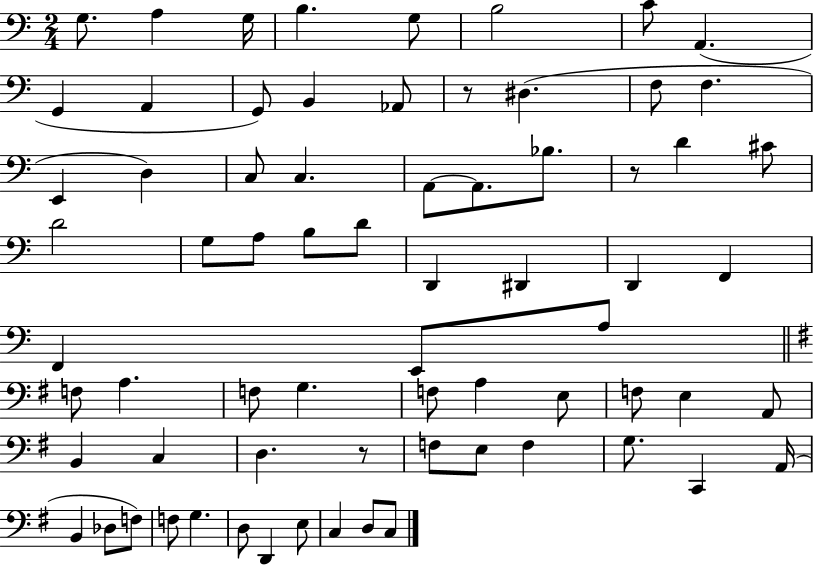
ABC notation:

X:1
T:
M:2/4
L:1/8
K:C clef=bass
G,3/2 A,2 G,/2 | B,3 G, | B,4 | C (A,,3 |
G,,2 A,,2 | G,,) B,,2 _A,, | z (^D,3 | F, F,3 |
E,,2 D,2) | C, C,3 | A,,- A,,3/2 _B,3/2 | z D2 ^C |
D4 | G, A, B, D | D,,2 ^D,,2 | D,,2 F,,2 |
F,,2 E,, A, ||
K:G clef=bass
=F, A,3 | =F, G,3 | =F, A,2 E, | =F, E,2 A,, |
B,,2 C,2 | D,3 z | =F, E, =F,2 | G,3/2 C,,2 (A,,/2 |
B,,2 _D, =F,) | =F, G,3 | D, D,,2 E, | C,2 D, C, |]